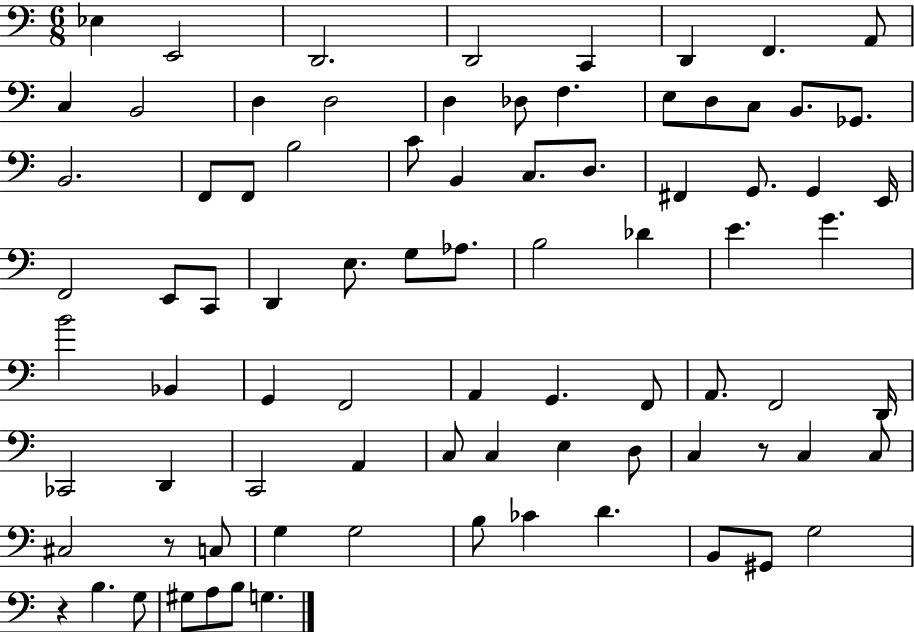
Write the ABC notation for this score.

X:1
T:
M:6/8
L:1/8
K:C clef=bass
_E,2 =E,,4 | D,,6 | D,,4 C,,2 | D,,2 F,,3 A,, |
C,2 B,,4 | D,2 D,4 | D,2 _D, F,3 | E, D, C, B,,3/2 _G,,3/2 |
B,,6 | F,, F,, B,4 | C B,,2 C,3/2 D,3/2 | ^F,,2 G,,3/2 G,,2 E,,/2 |
F,,4 E,, C,, | D,,2 E,3/2 G, _A,3/2 | B,4 _D2 | E3 G3 |
B4 _B,,2 | G,,2 F,,4 | A,,2 G,,3 F,, | A,,3/2 F,,4 D,,/2 |
_C,,4 D,,2 | C,,4 A,,2 | C, C,2 E,2 D, | C,2 z C,2 C, |
^C,4 z =C, | G,2 G,4 | B, _C2 D3 | B,, ^G,, =G,4 |
z2 B,3 G, | ^G, A, B, =G,3 |]